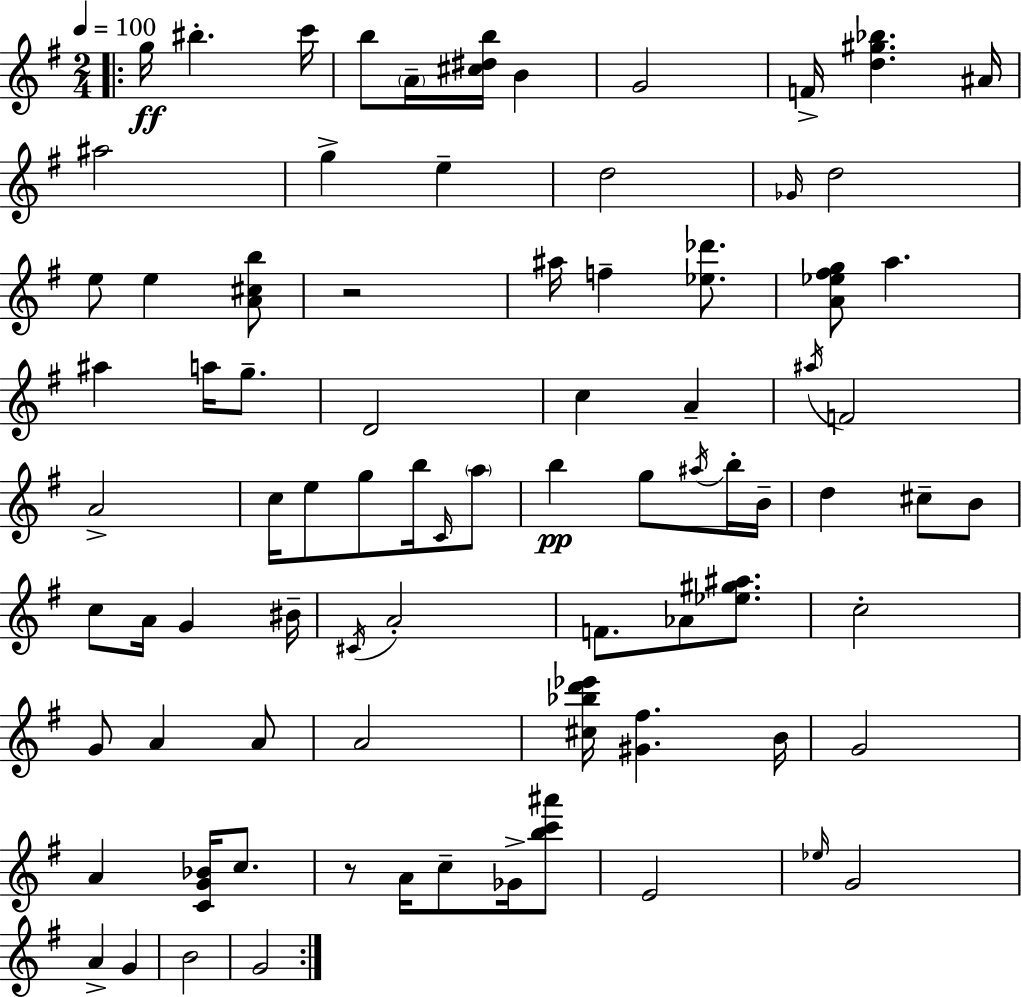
{
  \clef treble
  \numericTimeSignature
  \time 2/4
  \key e \minor
  \tempo 4 = 100
  \repeat volta 2 { \bar ".|:" g''16\ff bis''4.-. c'''16 | b''8 \parenthesize a'16-- <cis'' dis'' b''>16 b'4 | g'2 | f'16-> <d'' gis'' bes''>4. ais'16 | \break ais''2 | g''4-> e''4-- | d''2 | \grace { ges'16 } d''2 | \break e''8 e''4 <a' cis'' b''>8 | r2 | ais''16 f''4-- <ees'' des'''>8. | <a' ees'' fis'' g''>8 a''4. | \break ais''4 a''16 g''8.-- | d'2 | c''4 a'4-- | \acciaccatura { ais''16 } f'2 | \break a'2-> | c''16 e''8 g''8 b''16 \grace { c'16 } \parenthesize a''8 | b''4\pp g''8 \acciaccatura { ais''16 } b''16-. b'16-- | d''4 cis''8-- b'8 | \break c''8 a'16 g'4 bis'16-- | \acciaccatura { cis'16 } a'2-. | f'8. aes'8 <ees'' gis'' ais''>8. | c''2-. | \break g'8 a'4 a'8 | a'2 | <cis'' bes'' d''' ees'''>16 <gis' fis''>4. b'16 | g'2 | \break a'4 <c' g' bes'>16 c''8. | r8 a'16 c''8-- ges'16-> <b'' c''' ais'''>8 | e'2 | \grace { ees''16 } g'2 | \break a'4-> g'4 | b'2 | g'2 | }
}